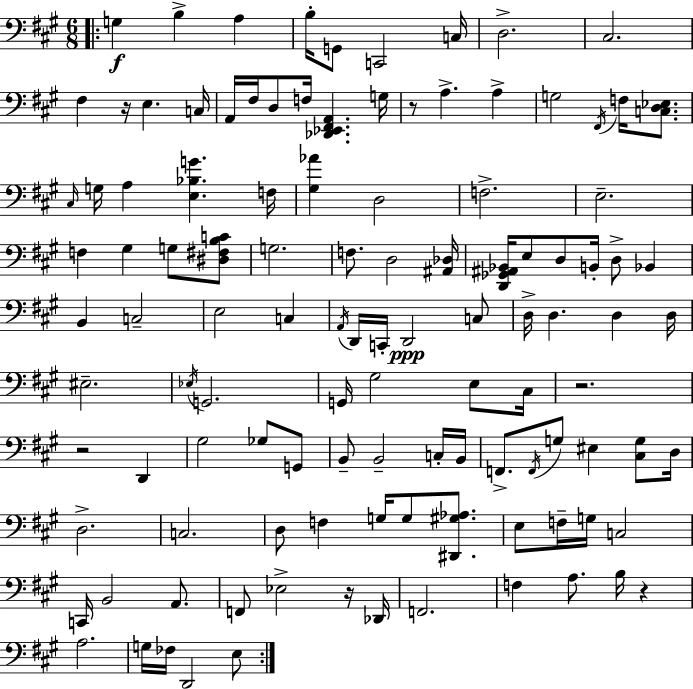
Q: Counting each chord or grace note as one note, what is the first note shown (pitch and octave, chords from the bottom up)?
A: G3